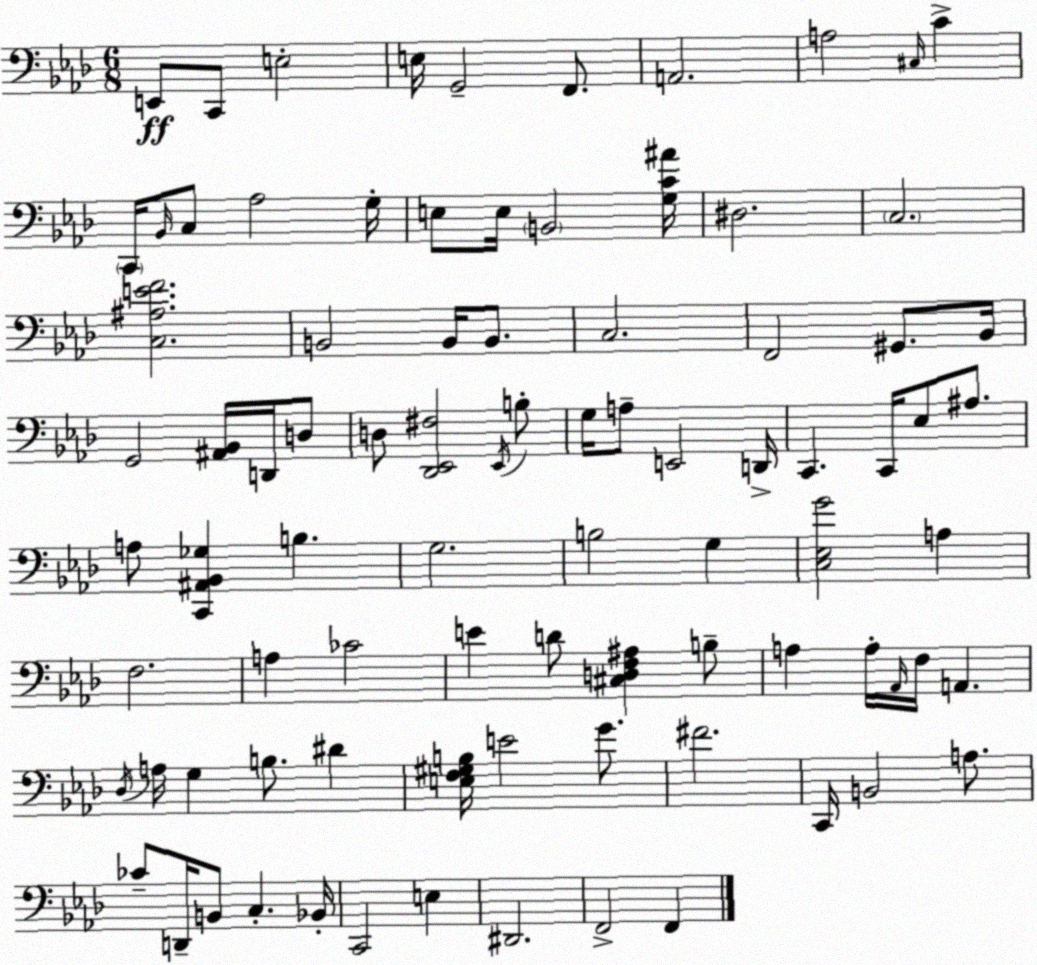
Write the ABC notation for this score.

X:1
T:
M:6/8
L:1/8
K:Fm clef=bass
!ff!=E,, C,, .=E,4 | =E,/2 !tenuto!G,,4 F,,3/2 | =A,,6 | =A,4 {^C,/2} !accent!=C2 |
C,,/2 {B,,/2} C, A,4 .G,/2 | =E, =E,/2 =B,,4 [G,C^A]/2 | ^D,6 | C,6 |
[C,^A,=EF]6 | =B,,4 =B,,/2 =B,,3/2 | C,6 | F,,4 ^G,,3/2 B,,/2 |
G,,4 [^A,,B,,]/2 =D,,/2 =D, | =D, [_D,,E,,^F,]4 {/E,,/2} .=B, | G,/2 !tenuto!=A, =E,,4 !accent!=D,,/2 | C,,3 C,,/2 E, ^A,3/2 |
=A, [C,,^A,,B,,_G,]2 =B,3 | G,6 | =B,4 G,2 | [C,E,G]4 =A,2 |
F,6 | =A,2 _C4 | =E2 =D [^C,=D,F,^A,]2 !tenuto!=B, | =A,2 .=A,/2 {_A,,/2} F,/2 =A,,3 |
{/D,/2} =A,/2 G,2 =B,3/2 ^D2 | [=E,F,^G,=B,]/2 =E4 =G3/2 | ^F6 | C,,/2 =B,,4 =A,3/2 |
!tenuto!_C !tenuto!=D,,/2 =B,, .=C,3 ._B,,/2 | C,,4 =E,2 | ^D,,6 | !accent!F,,4 F,,2 |]